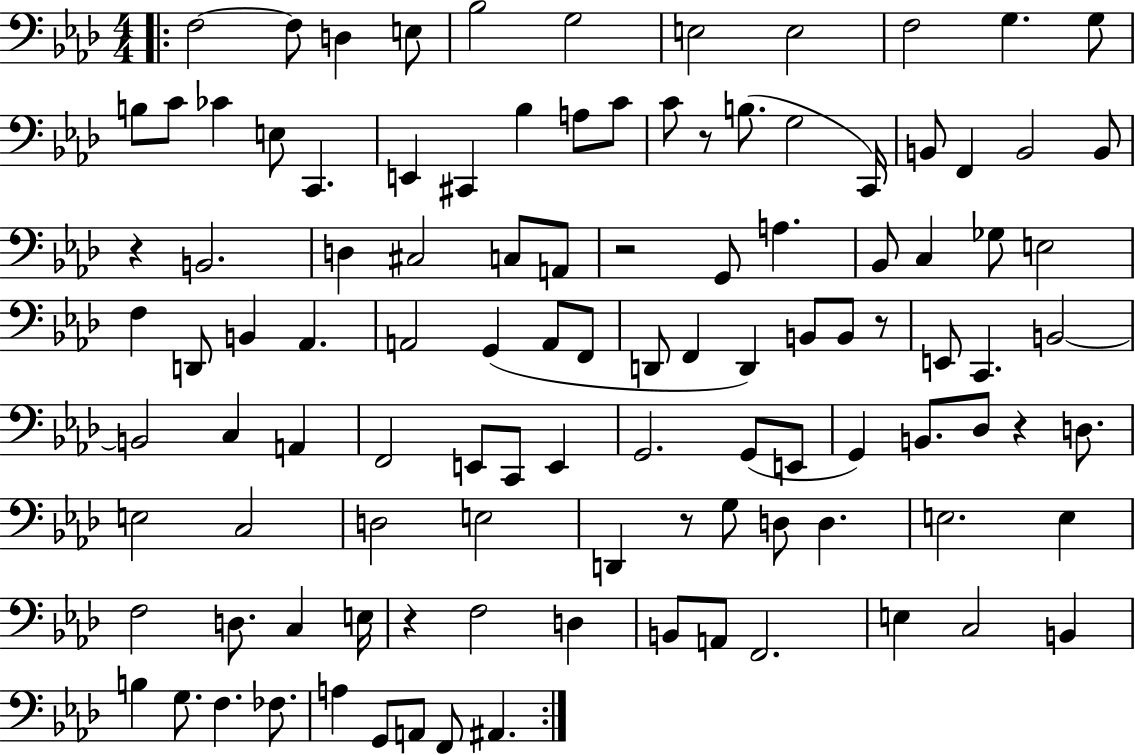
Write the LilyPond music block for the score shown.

{
  \clef bass
  \numericTimeSignature
  \time 4/4
  \key aes \major
  \repeat volta 2 { \bar ".|:" f2~ f8 d4 e8 | bes2 g2 | e2 e2 | f2 g4. g8 | \break b8 c'8 ces'4 e8 c,4. | e,4 cis,4 bes4 a8 c'8 | c'8 r8 b8.( g2 c,16) | b,8 f,4 b,2 b,8 | \break r4 b,2. | d4 cis2 c8 a,8 | r2 g,8 a4. | bes,8 c4 ges8 e2 | \break f4 d,8 b,4 aes,4. | a,2 g,4( a,8 f,8 | d,8 f,4 d,4) b,8 b,8 r8 | e,8 c,4. b,2~ | \break b,2 c4 a,4 | f,2 e,8 c,8 e,4 | g,2. g,8( e,8 | g,4) b,8. des8 r4 d8. | \break e2 c2 | d2 e2 | d,4 r8 g8 d8 d4. | e2. e4 | \break f2 d8. c4 e16 | r4 f2 d4 | b,8 a,8 f,2. | e4 c2 b,4 | \break b4 g8. f4. fes8. | a4 g,8 a,8 f,8 ais,4. | }
}